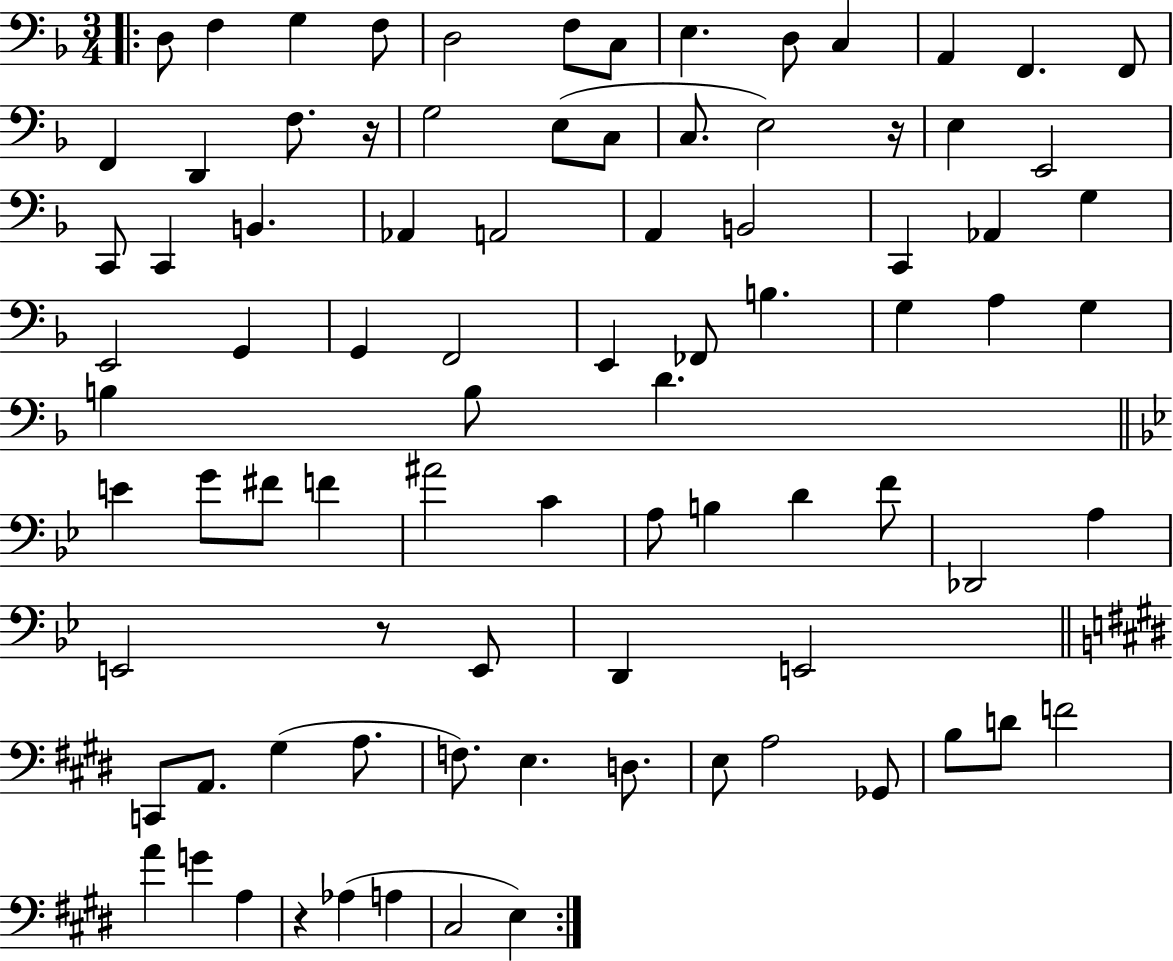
X:1
T:
M:3/4
L:1/8
K:F clef=bass
|: D, F,2 G,2 F, | D,4 F, C, | E,3 D, C,2 | A,,2 F,,3 F,, |
F,,2 D,,2 F,3/2 z/2 | G,4 (E, C, | C,3/2 E,4) z/2 | E,2 E,,4 |
C,, C,,2 =B,,3 | _A,,2 =A,,4 | A,,2 =B,,4 | C,,2 _A,,2 G,2 |
E,,4 G,,2 | G,,2 F,,4 | E,,2 _F,, =B,3 | G,2 A,2 G,2 |
=B,2 =B, D3 ||
K:Gm clef=bass
=E2 G ^F =F2 | ^A4 C2 | A, =B,2 D2 F | _D,,4 A,2 |
=E,,4 z =E,, | D,,2 =E,,4 ||
K:E clef=bass
=C,, A,,3/2 (G,2 A,3/2 | =F,3/2) E,3 =D,3/2 | E, A,4 _G,, | B, =D =F4 |
A2 =G2 A,2 | z2 (_A,2 =A,2 | C,4 E,2) :|